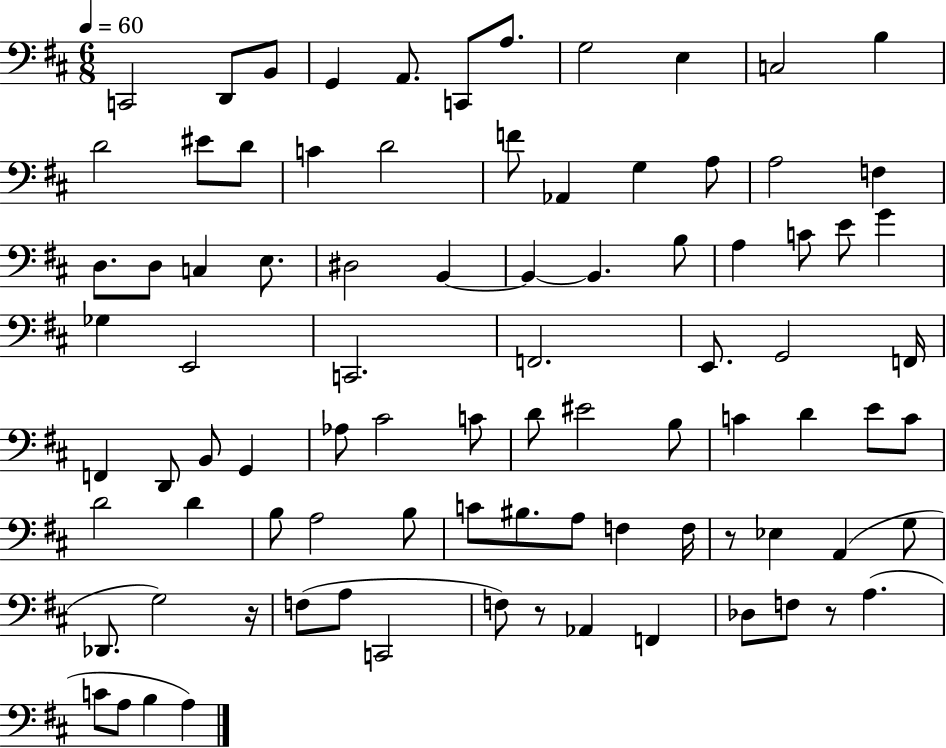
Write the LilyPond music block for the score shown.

{
  \clef bass
  \numericTimeSignature
  \time 6/8
  \key d \major
  \tempo 4 = 60
  c,2 d,8 b,8 | g,4 a,8. c,8 a8. | g2 e4 | c2 b4 | \break d'2 eis'8 d'8 | c'4 d'2 | f'8 aes,4 g4 a8 | a2 f4 | \break d8. d8 c4 e8. | dis2 b,4~ | b,4~ b,4. b8 | a4 c'8 e'8 g'4 | \break ges4 e,2 | c,2. | f,2. | e,8. g,2 f,16 | \break f,4 d,8 b,8 g,4 | aes8 cis'2 c'8 | d'8 eis'2 b8 | c'4 d'4 e'8 c'8 | \break d'2 d'4 | b8 a2 b8 | c'8 bis8. a8 f4 f16 | r8 ees4 a,4( g8 | \break des,8. g2) r16 | f8( a8 c,2 | f8) r8 aes,4 f,4 | des8 f8 r8 a4.( | \break c'8 a8 b4 a4) | \bar "|."
}